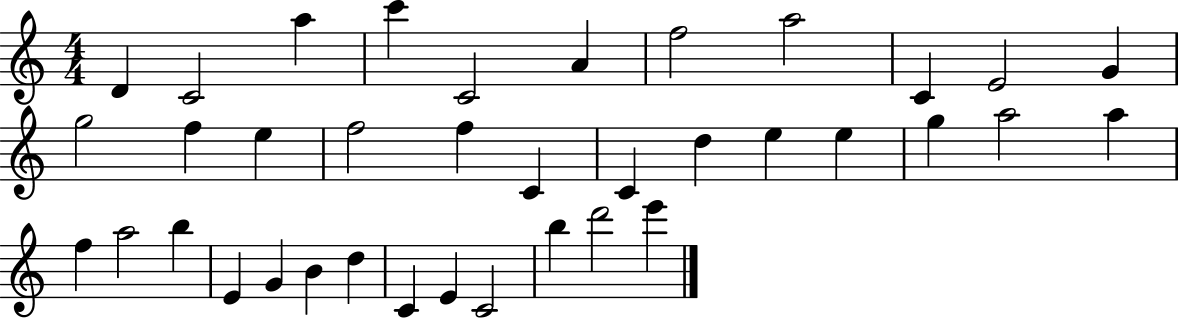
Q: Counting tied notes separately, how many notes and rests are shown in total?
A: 37